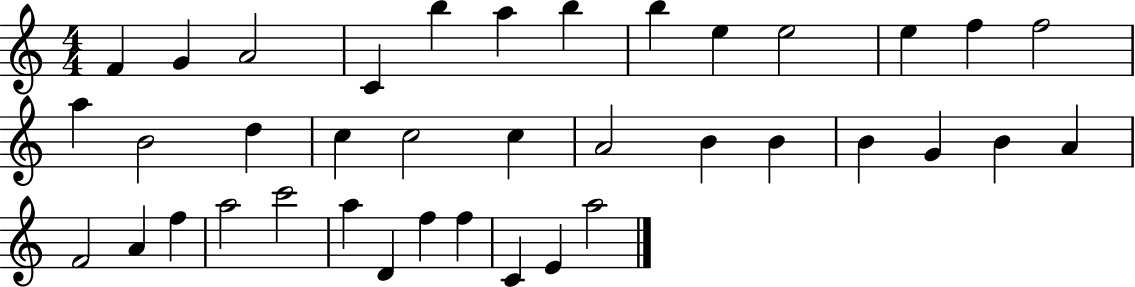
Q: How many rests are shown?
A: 0